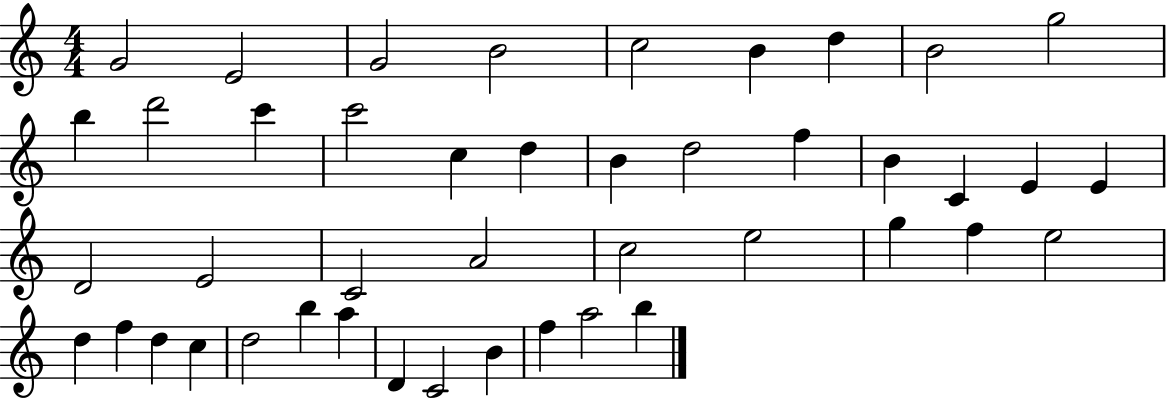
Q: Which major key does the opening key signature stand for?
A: C major